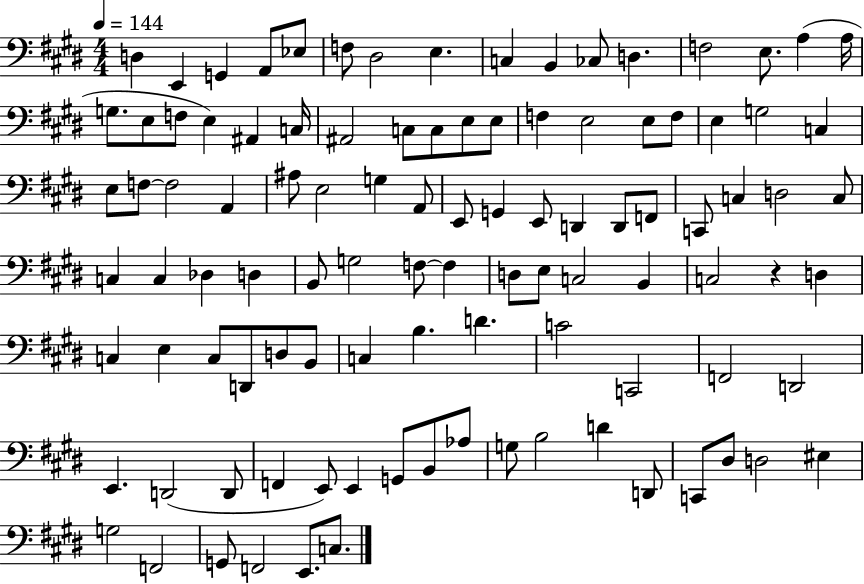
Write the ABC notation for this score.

X:1
T:
M:4/4
L:1/8
Q:1/4=144
K:E clef=bass
=D,2 E,,2 =G,,2 A,, _E, | =F, D,4 E,3 | =C,2 B,,2 _C, =D,3 | =F,4 E,3/2 (A,2 A,/2 |
=G,3/2 E, =F, E,2) ^A,,2 =C,/2 | ^A,,4 =C, =C, E, E, | =F,2 E,4 E, =F, | E,2 =G,4 =C,2 |
E, =F,- =F,4 A,,2 | ^A, E,4 =G,2 =A,, | E,, =G,,2 E,, =D,,2 =D,, =F,, | =C,, =C,2 =D,4 =C, |
=C,2 =C,2 _D,2 =D,2 | B,, =G,4 =F,- =F,2 | =D, E, =C,4 B,,2 | =C,4 z2 =D,2 |
=C,2 E,2 =C, =D,, =D, B,, | =C,2 B,3 =D3 | =C4 =C,,4 | =F,,4 =D,,4 |
E,,3 (=D,,4 =D,, | =F,,2 E,,) E,,2 =G,, B,, _A, | =G, B,4 =D2 =D,, | =C,, D, =D,4 ^E,2 |
=G,4 =F,,4 | =G,, =F,,4 E,,3/2 =C,3/2 |]